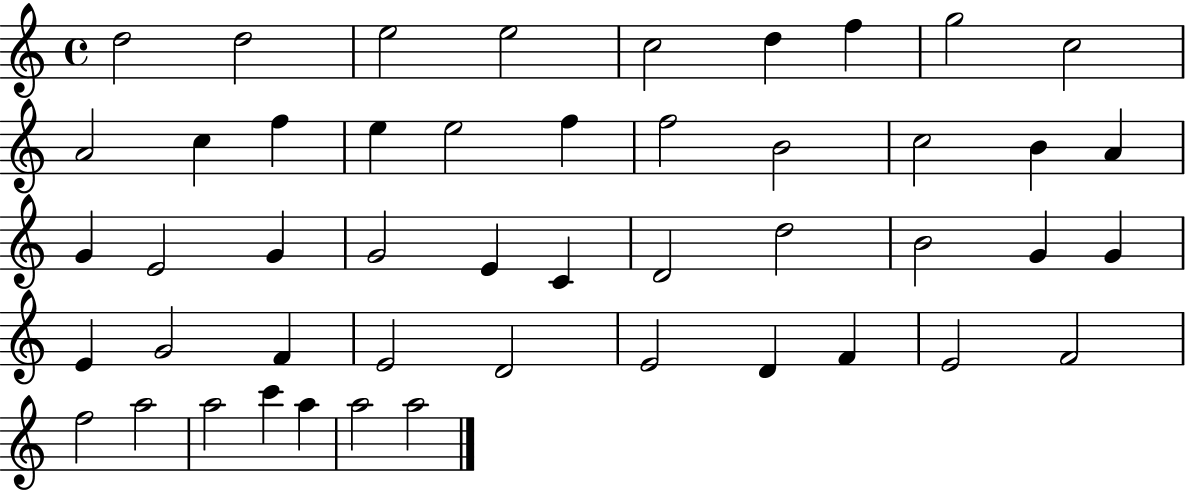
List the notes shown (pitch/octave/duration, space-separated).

D5/h D5/h E5/h E5/h C5/h D5/q F5/q G5/h C5/h A4/h C5/q F5/q E5/q E5/h F5/q F5/h B4/h C5/h B4/q A4/q G4/q E4/h G4/q G4/h E4/q C4/q D4/h D5/h B4/h G4/q G4/q E4/q G4/h F4/q E4/h D4/h E4/h D4/q F4/q E4/h F4/h F5/h A5/h A5/h C6/q A5/q A5/h A5/h